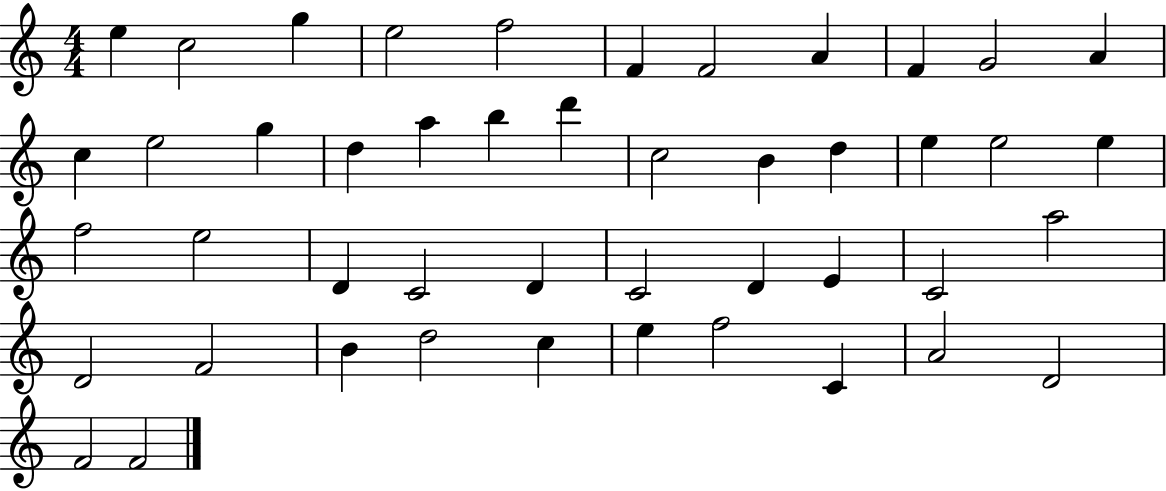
X:1
T:
M:4/4
L:1/8
K:C
e2 c4 g2 | e4 f4 | F2 F4 A2 | F2 G4 A2 |
c2 e4 g2 | d2 a2 b2 d'2 | c4 B2 d2 | e2 e4 e2 |
f4 e4 | D2 C4 D2 | C4 D2 E2 | C4 a4 |
D4 F4 | B2 d4 c2 | e2 f4 C2 | A4 D4 |
F4 F4 |]